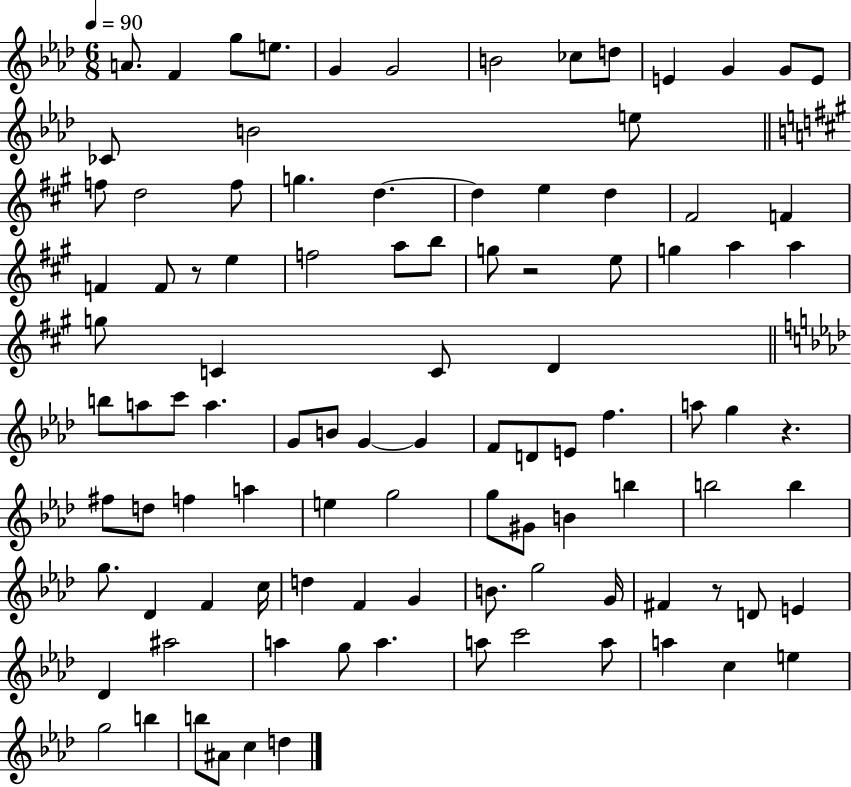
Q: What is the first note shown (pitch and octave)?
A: A4